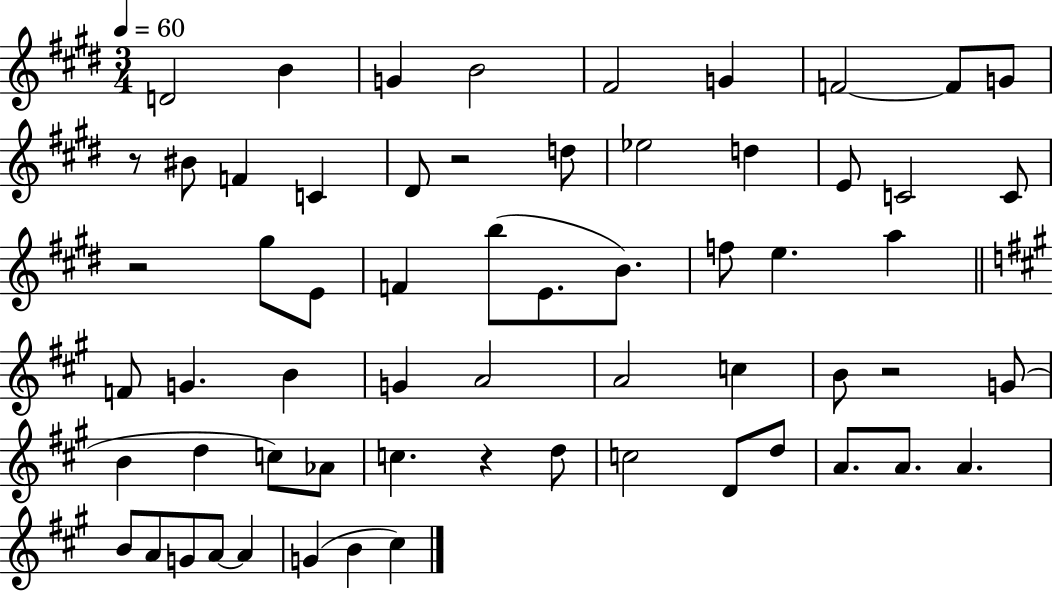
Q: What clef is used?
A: treble